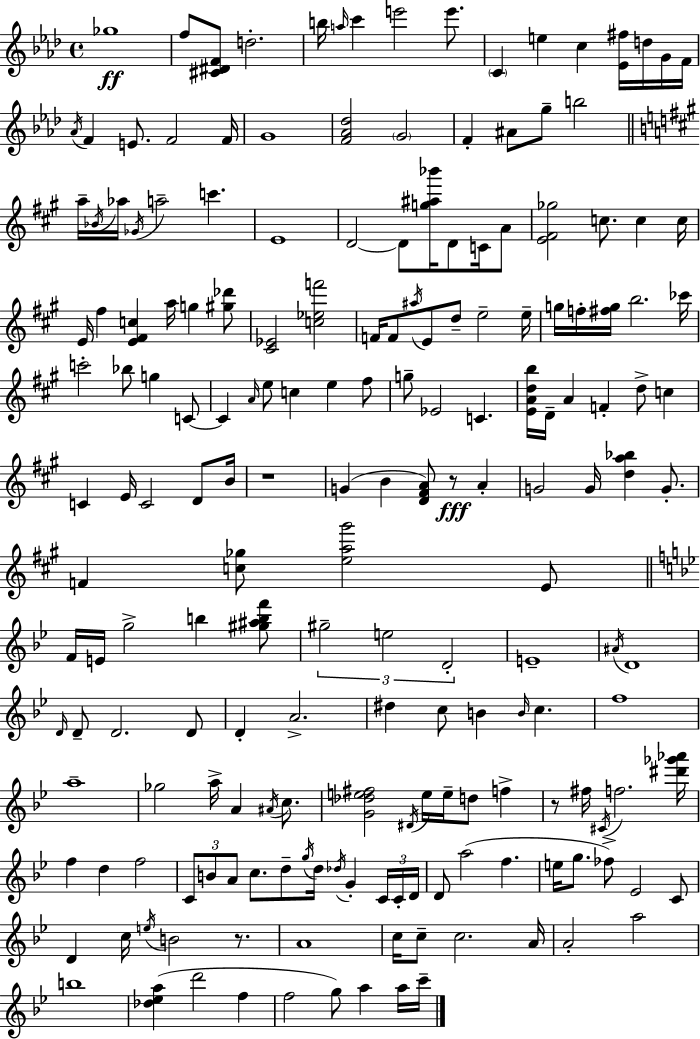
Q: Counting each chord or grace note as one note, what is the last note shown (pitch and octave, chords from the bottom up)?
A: C6